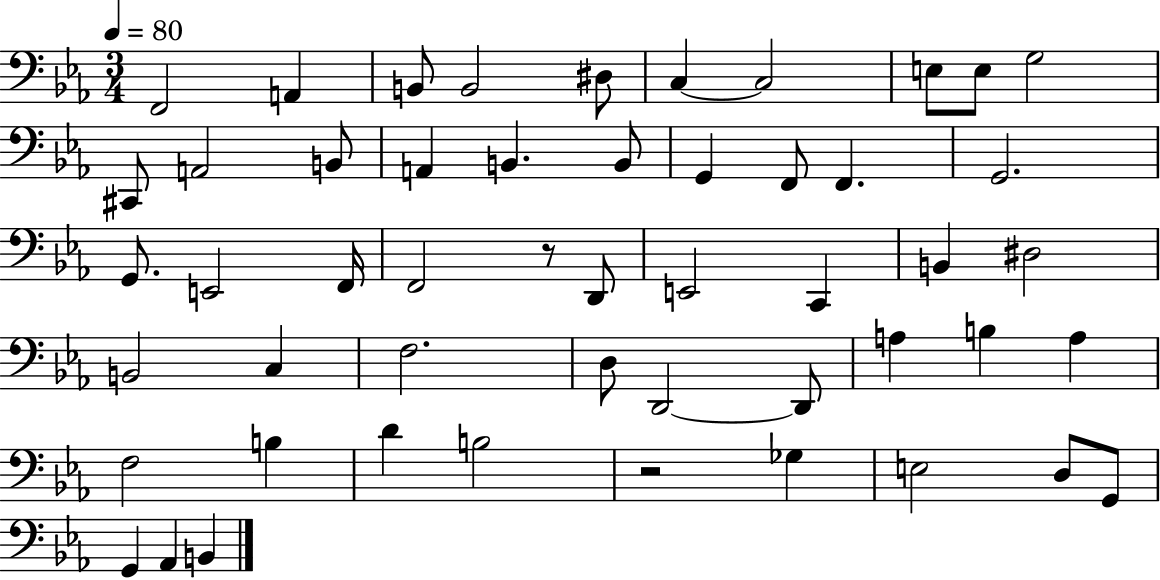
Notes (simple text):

F2/h A2/q B2/e B2/h D#3/e C3/q C3/h E3/e E3/e G3/h C#2/e A2/h B2/e A2/q B2/q. B2/e G2/q F2/e F2/q. G2/h. G2/e. E2/h F2/s F2/h R/e D2/e E2/h C2/q B2/q D#3/h B2/h C3/q F3/h. D3/e D2/h D2/e A3/q B3/q A3/q F3/h B3/q D4/q B3/h R/h Gb3/q E3/h D3/e G2/e G2/q Ab2/q B2/q